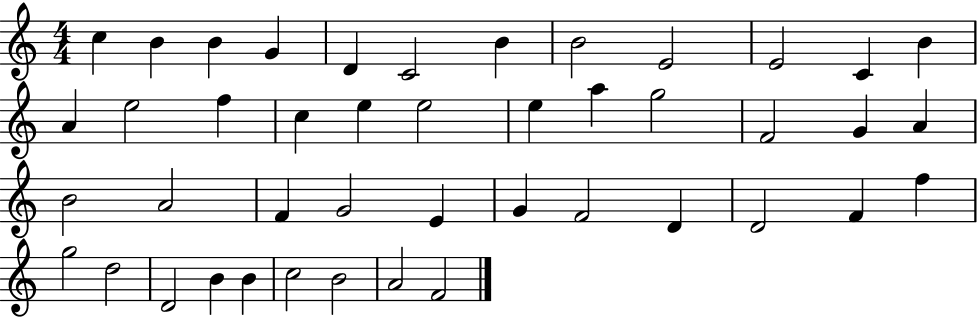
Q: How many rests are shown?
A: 0